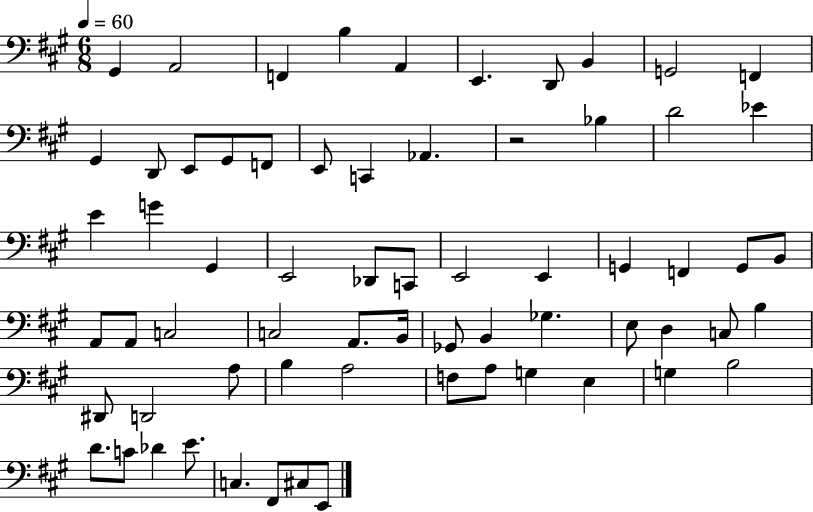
{
  \clef bass
  \numericTimeSignature
  \time 6/8
  \key a \major
  \tempo 4 = 60
  gis,4 a,2 | f,4 b4 a,4 | e,4. d,8 b,4 | g,2 f,4 | \break gis,4 d,8 e,8 gis,8 f,8 | e,8 c,4 aes,4. | r2 bes4 | d'2 ees'4 | \break e'4 g'4 gis,4 | e,2 des,8 c,8 | e,2 e,4 | g,4 f,4 g,8 b,8 | \break a,8 a,8 c2 | c2 a,8. b,16 | ges,8 b,4 ges4. | e8 d4 c8 b4 | \break dis,8 d,2 a8 | b4 a2 | f8 a8 g4 e4 | g4 b2 | \break d'8. c'8 des'4 e'8. | c4. fis,8 cis8 e,8 | \bar "|."
}